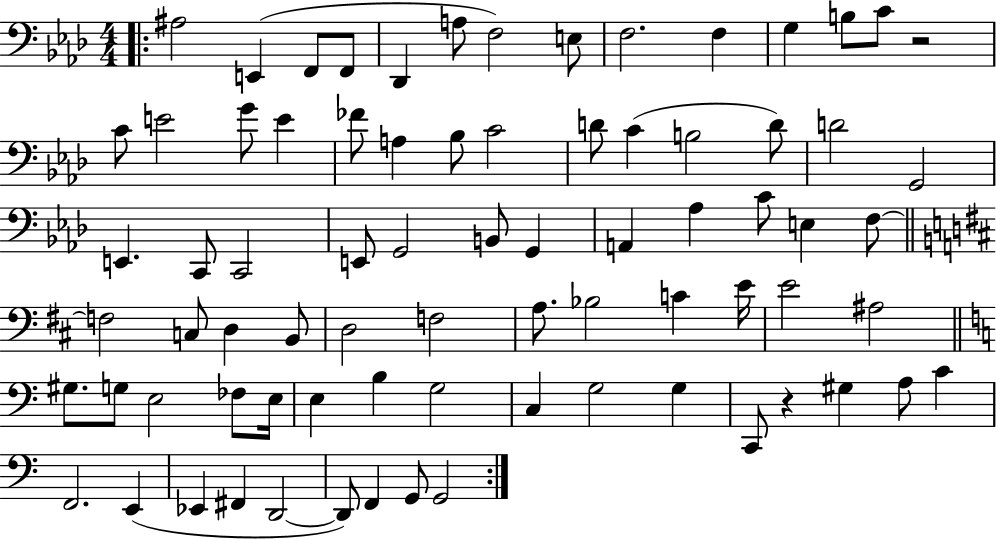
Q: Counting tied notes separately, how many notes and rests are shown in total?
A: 77